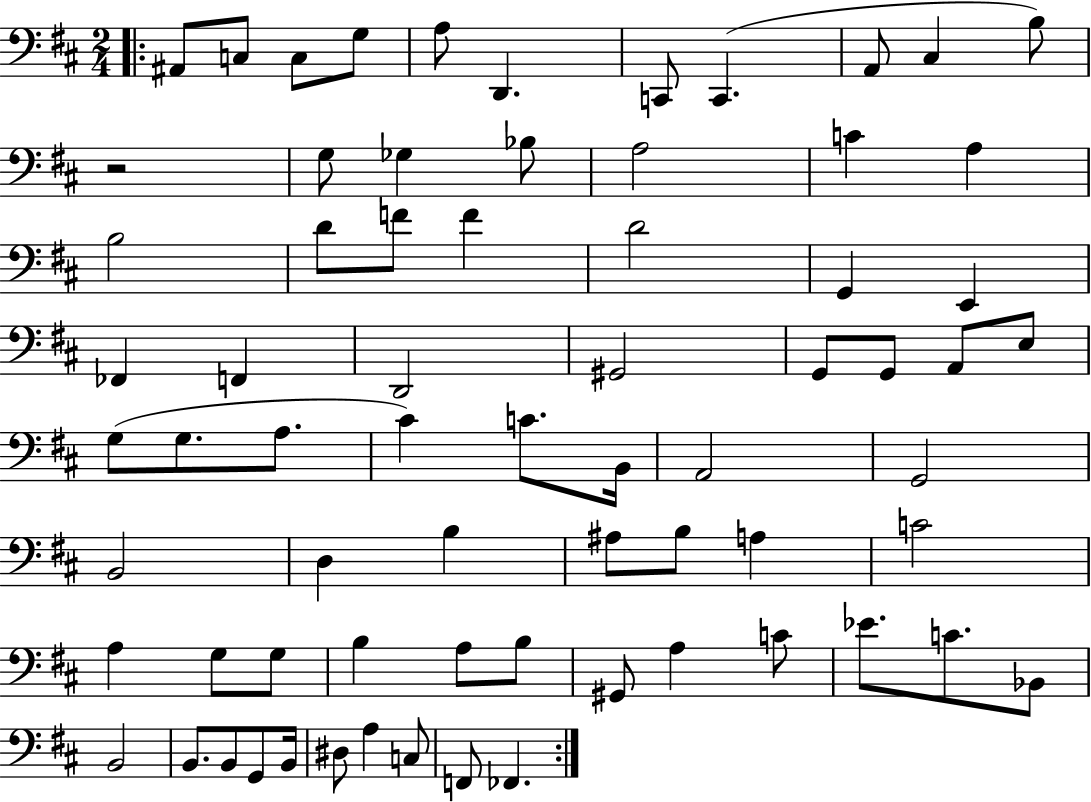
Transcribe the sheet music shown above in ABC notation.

X:1
T:
M:2/4
L:1/8
K:D clef=bass
|: ^A,, =C, =C, G, | A, D,,3 | =C,, (=C,,3 | A,, C,2 B,) |
z4 | G, _G,2 _B, | A,4 | =C2 A,2 |
B,4 | D =F =F2 | D4 | G,,2 E,,2 |
_F,,2 =F,,2 | D,,4 | ^G,,4 | G,, G,, A,, E, |
(G, G,3/2 A,3/2 | C2) =C3/2 B,,/2 | A,,4 | G,,4 |
B,,4 | D,2 B,2 | ^A, B, =A,2 | =C4 |
A,2 G, G, | B,2 A, B, | ^G,, A,2 =C | _E3/2 =C3/2 _B,, |
B,,4 | B,,3/2 B,, G,, B,,/2 | ^D, A,2 =C, | =F,, _F,,3 :|